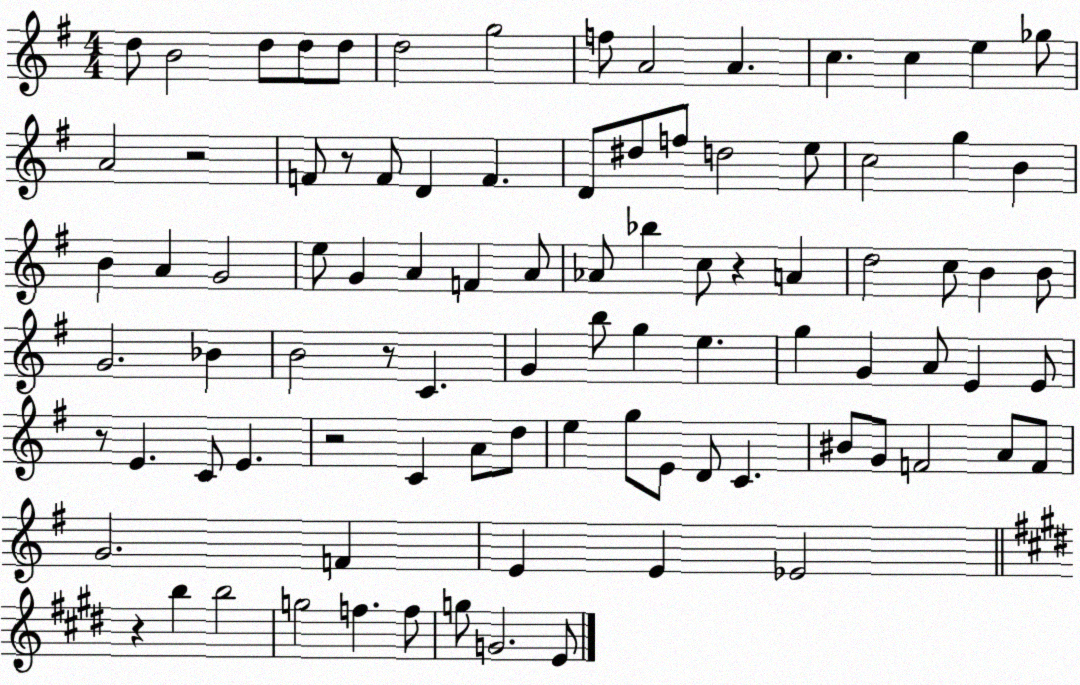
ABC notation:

X:1
T:
M:4/4
L:1/8
K:G
d B4 d d d | d4 g4 | =f A4 A3 | c3 c2 e2 _g |
A4 z4 | =F z =F D2 =F3 | D ^d =f =d4 e | c4 g2 B2 |
B2 A2 G4 | e G2 A2 =F2 A | _A _b2 c z2 =A2 | d4 c B2 B |
G6 _B2 | B4 z C3 | G2 b g2 e3 | g2 G2 A E2 E |
z E3 C E3 | z4 C2 A d | e2 g E D C3 | ^B G =F4 A =F |
G6 =F2 | E2 E2 _E4 ||
K:E
z2 b2 b4 | =g4 =f3 =f | =g =G6 E |]